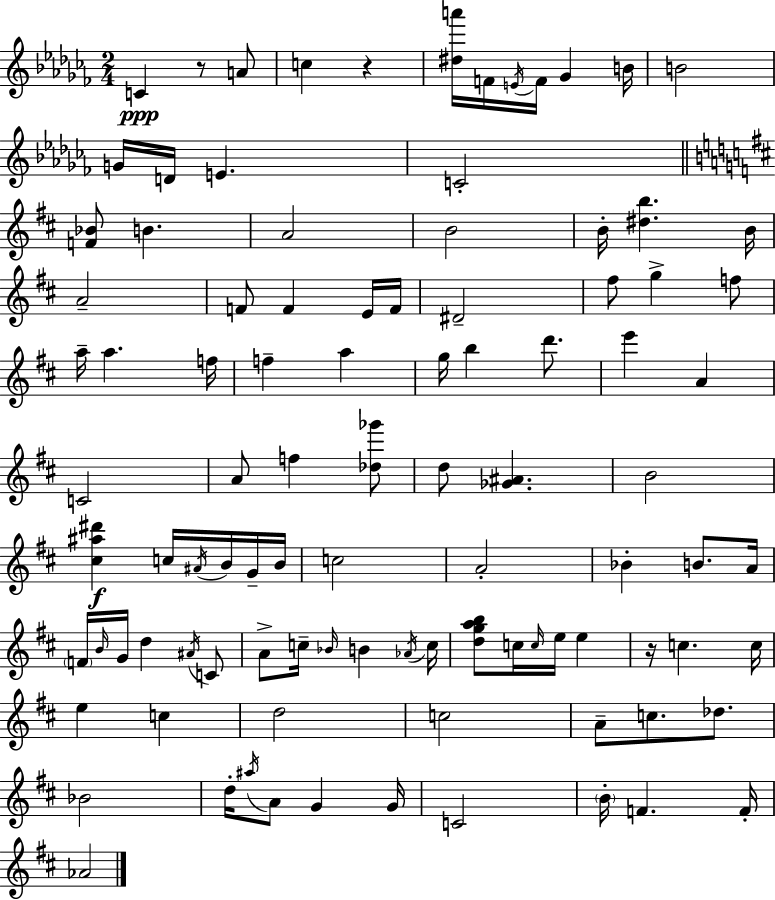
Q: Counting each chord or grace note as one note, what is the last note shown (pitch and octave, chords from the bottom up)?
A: Ab4